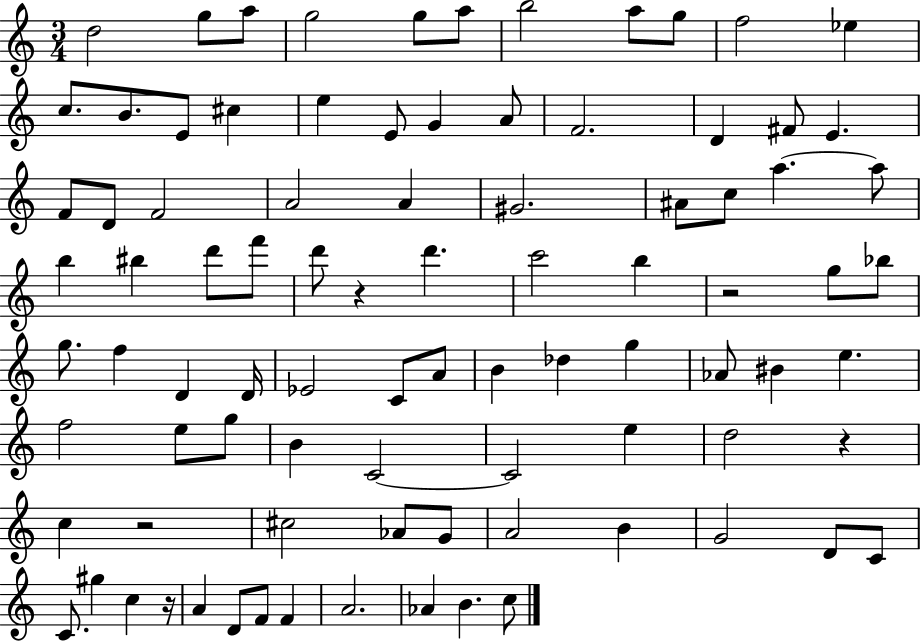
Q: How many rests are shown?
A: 5